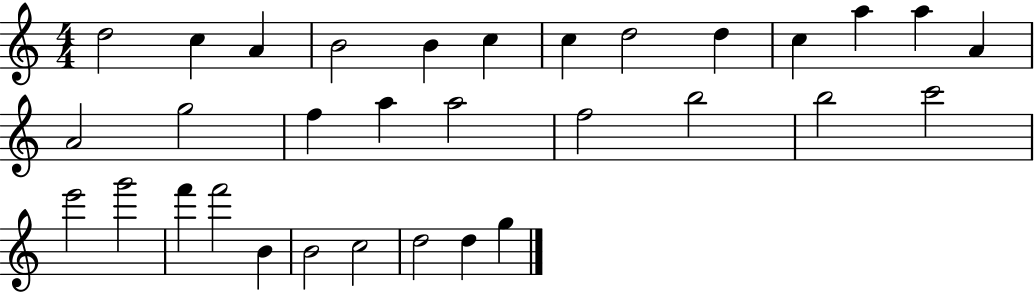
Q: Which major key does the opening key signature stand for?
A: C major